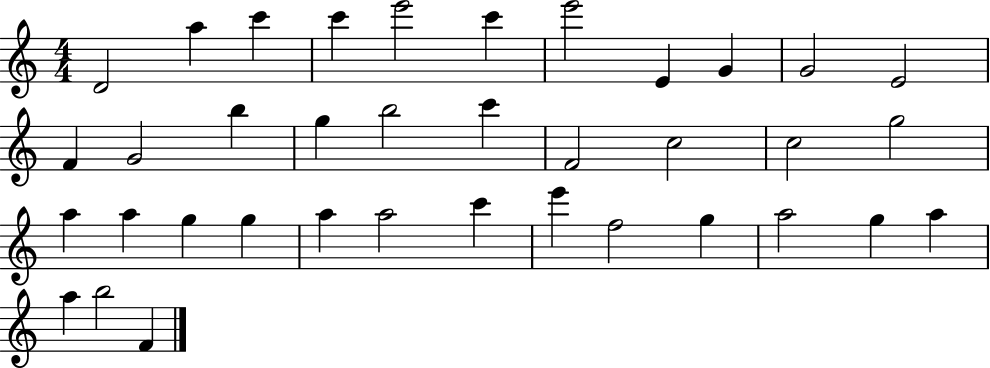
D4/h A5/q C6/q C6/q E6/h C6/q E6/h E4/q G4/q G4/h E4/h F4/q G4/h B5/q G5/q B5/h C6/q F4/h C5/h C5/h G5/h A5/q A5/q G5/q G5/q A5/q A5/h C6/q E6/q F5/h G5/q A5/h G5/q A5/q A5/q B5/h F4/q